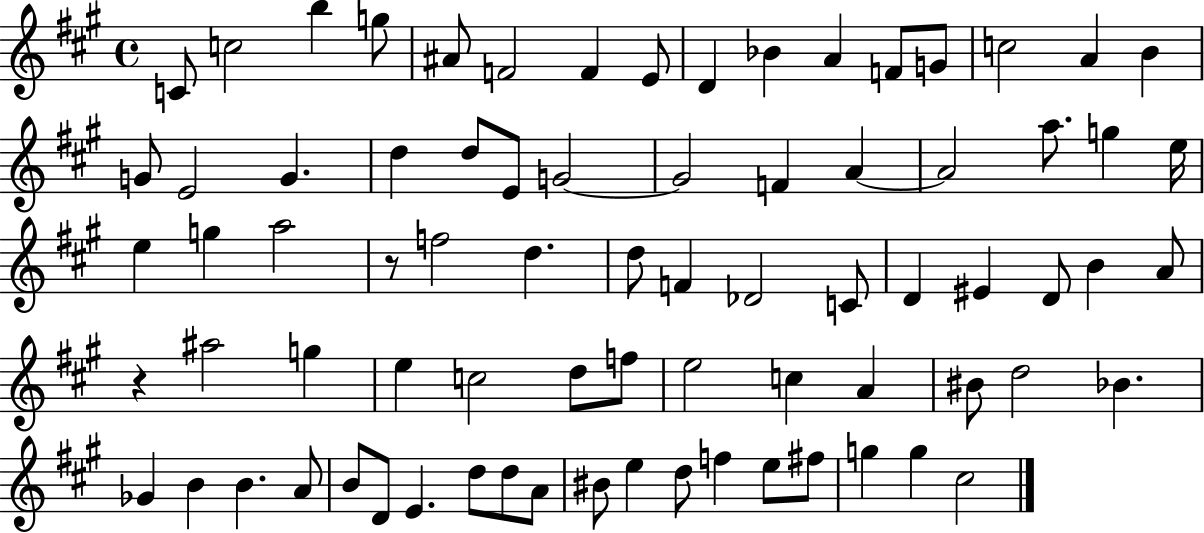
C4/e C5/h B5/q G5/e A#4/e F4/h F4/q E4/e D4/q Bb4/q A4/q F4/e G4/e C5/h A4/q B4/q G4/e E4/h G4/q. D5/q D5/e E4/e G4/h G4/h F4/q A4/q A4/h A5/e. G5/q E5/s E5/q G5/q A5/h R/e F5/h D5/q. D5/e F4/q Db4/h C4/e D4/q E#4/q D4/e B4/q A4/e R/q A#5/h G5/q E5/q C5/h D5/e F5/e E5/h C5/q A4/q B#4/e D5/h Bb4/q. Gb4/q B4/q B4/q. A4/e B4/e D4/e E4/q. D5/e D5/e A4/e B#4/e E5/q D5/e F5/q E5/e F#5/e G5/q G5/q C#5/h